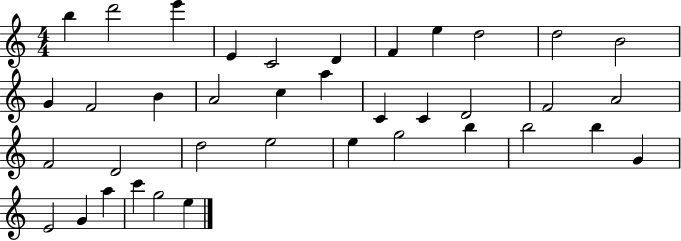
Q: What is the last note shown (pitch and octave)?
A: E5